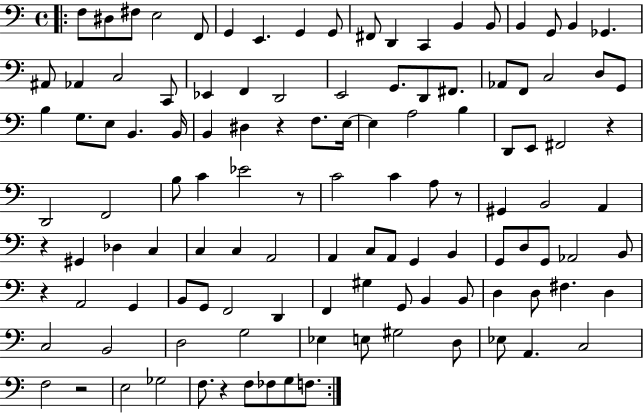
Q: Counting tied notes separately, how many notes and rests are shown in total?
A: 118